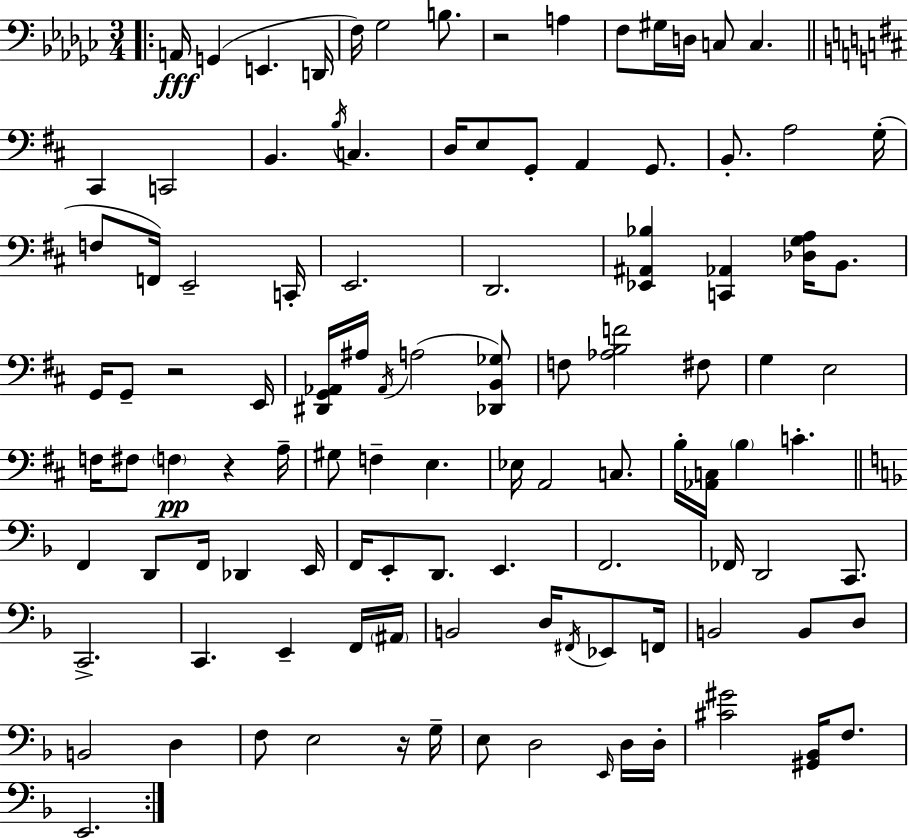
{
  \clef bass
  \numericTimeSignature
  \time 3/4
  \key ees \minor
  \repeat volta 2 { \bar ".|:" a,16\fff g,4( e,4. d,16 | f16) ges2 b8. | r2 a4 | f8 gis16 d16 c8 c4. | \break \bar "||" \break \key d \major cis,4 c,2 | b,4. \acciaccatura { b16 } c4. | d16 e8 g,8-. a,4 g,8. | b,8.-. a2 g16-.( | \break f8 f,16) e,2-- c,16-. | e,2. | d,2. | <ees, ais, bes>4 <c, aes,>4 <des g a>16 b,8. | \break g,16 g,8-- r2 e,16 | <dis, g, aes,>16 ais16 \acciaccatura { aes,16 }( a2 <des, b, ges>8) | f8 <aes b f'>2 fis8 | g4 e2 | \break f16 fis8 \parenthesize f4\pp r4 a16-- | gis8 f4-- e4. | ees16 a,2 c8. | b16-. <aes, c>16 \parenthesize b4 c'4.-. | \break \bar "||" \break \key f \major f,4 d,8 f,16 des,4 e,16 | f,16 e,8-. d,8. e,4. | f,2. | fes,16 d,2 c,8. | \break c,2.-> | c,4. e,4-- f,16 \parenthesize ais,16 | b,2 d16 \acciaccatura { fis,16 } ees,8 f,16 | b,2 b,8 d8 | \break b,2 d4 | f8 e2 r16 g16-- | e8 d2 \grace { e,16 } d16 d16-. | <cis' gis'>2 <gis, bes,>16 f8. | \break e,2. | }
}